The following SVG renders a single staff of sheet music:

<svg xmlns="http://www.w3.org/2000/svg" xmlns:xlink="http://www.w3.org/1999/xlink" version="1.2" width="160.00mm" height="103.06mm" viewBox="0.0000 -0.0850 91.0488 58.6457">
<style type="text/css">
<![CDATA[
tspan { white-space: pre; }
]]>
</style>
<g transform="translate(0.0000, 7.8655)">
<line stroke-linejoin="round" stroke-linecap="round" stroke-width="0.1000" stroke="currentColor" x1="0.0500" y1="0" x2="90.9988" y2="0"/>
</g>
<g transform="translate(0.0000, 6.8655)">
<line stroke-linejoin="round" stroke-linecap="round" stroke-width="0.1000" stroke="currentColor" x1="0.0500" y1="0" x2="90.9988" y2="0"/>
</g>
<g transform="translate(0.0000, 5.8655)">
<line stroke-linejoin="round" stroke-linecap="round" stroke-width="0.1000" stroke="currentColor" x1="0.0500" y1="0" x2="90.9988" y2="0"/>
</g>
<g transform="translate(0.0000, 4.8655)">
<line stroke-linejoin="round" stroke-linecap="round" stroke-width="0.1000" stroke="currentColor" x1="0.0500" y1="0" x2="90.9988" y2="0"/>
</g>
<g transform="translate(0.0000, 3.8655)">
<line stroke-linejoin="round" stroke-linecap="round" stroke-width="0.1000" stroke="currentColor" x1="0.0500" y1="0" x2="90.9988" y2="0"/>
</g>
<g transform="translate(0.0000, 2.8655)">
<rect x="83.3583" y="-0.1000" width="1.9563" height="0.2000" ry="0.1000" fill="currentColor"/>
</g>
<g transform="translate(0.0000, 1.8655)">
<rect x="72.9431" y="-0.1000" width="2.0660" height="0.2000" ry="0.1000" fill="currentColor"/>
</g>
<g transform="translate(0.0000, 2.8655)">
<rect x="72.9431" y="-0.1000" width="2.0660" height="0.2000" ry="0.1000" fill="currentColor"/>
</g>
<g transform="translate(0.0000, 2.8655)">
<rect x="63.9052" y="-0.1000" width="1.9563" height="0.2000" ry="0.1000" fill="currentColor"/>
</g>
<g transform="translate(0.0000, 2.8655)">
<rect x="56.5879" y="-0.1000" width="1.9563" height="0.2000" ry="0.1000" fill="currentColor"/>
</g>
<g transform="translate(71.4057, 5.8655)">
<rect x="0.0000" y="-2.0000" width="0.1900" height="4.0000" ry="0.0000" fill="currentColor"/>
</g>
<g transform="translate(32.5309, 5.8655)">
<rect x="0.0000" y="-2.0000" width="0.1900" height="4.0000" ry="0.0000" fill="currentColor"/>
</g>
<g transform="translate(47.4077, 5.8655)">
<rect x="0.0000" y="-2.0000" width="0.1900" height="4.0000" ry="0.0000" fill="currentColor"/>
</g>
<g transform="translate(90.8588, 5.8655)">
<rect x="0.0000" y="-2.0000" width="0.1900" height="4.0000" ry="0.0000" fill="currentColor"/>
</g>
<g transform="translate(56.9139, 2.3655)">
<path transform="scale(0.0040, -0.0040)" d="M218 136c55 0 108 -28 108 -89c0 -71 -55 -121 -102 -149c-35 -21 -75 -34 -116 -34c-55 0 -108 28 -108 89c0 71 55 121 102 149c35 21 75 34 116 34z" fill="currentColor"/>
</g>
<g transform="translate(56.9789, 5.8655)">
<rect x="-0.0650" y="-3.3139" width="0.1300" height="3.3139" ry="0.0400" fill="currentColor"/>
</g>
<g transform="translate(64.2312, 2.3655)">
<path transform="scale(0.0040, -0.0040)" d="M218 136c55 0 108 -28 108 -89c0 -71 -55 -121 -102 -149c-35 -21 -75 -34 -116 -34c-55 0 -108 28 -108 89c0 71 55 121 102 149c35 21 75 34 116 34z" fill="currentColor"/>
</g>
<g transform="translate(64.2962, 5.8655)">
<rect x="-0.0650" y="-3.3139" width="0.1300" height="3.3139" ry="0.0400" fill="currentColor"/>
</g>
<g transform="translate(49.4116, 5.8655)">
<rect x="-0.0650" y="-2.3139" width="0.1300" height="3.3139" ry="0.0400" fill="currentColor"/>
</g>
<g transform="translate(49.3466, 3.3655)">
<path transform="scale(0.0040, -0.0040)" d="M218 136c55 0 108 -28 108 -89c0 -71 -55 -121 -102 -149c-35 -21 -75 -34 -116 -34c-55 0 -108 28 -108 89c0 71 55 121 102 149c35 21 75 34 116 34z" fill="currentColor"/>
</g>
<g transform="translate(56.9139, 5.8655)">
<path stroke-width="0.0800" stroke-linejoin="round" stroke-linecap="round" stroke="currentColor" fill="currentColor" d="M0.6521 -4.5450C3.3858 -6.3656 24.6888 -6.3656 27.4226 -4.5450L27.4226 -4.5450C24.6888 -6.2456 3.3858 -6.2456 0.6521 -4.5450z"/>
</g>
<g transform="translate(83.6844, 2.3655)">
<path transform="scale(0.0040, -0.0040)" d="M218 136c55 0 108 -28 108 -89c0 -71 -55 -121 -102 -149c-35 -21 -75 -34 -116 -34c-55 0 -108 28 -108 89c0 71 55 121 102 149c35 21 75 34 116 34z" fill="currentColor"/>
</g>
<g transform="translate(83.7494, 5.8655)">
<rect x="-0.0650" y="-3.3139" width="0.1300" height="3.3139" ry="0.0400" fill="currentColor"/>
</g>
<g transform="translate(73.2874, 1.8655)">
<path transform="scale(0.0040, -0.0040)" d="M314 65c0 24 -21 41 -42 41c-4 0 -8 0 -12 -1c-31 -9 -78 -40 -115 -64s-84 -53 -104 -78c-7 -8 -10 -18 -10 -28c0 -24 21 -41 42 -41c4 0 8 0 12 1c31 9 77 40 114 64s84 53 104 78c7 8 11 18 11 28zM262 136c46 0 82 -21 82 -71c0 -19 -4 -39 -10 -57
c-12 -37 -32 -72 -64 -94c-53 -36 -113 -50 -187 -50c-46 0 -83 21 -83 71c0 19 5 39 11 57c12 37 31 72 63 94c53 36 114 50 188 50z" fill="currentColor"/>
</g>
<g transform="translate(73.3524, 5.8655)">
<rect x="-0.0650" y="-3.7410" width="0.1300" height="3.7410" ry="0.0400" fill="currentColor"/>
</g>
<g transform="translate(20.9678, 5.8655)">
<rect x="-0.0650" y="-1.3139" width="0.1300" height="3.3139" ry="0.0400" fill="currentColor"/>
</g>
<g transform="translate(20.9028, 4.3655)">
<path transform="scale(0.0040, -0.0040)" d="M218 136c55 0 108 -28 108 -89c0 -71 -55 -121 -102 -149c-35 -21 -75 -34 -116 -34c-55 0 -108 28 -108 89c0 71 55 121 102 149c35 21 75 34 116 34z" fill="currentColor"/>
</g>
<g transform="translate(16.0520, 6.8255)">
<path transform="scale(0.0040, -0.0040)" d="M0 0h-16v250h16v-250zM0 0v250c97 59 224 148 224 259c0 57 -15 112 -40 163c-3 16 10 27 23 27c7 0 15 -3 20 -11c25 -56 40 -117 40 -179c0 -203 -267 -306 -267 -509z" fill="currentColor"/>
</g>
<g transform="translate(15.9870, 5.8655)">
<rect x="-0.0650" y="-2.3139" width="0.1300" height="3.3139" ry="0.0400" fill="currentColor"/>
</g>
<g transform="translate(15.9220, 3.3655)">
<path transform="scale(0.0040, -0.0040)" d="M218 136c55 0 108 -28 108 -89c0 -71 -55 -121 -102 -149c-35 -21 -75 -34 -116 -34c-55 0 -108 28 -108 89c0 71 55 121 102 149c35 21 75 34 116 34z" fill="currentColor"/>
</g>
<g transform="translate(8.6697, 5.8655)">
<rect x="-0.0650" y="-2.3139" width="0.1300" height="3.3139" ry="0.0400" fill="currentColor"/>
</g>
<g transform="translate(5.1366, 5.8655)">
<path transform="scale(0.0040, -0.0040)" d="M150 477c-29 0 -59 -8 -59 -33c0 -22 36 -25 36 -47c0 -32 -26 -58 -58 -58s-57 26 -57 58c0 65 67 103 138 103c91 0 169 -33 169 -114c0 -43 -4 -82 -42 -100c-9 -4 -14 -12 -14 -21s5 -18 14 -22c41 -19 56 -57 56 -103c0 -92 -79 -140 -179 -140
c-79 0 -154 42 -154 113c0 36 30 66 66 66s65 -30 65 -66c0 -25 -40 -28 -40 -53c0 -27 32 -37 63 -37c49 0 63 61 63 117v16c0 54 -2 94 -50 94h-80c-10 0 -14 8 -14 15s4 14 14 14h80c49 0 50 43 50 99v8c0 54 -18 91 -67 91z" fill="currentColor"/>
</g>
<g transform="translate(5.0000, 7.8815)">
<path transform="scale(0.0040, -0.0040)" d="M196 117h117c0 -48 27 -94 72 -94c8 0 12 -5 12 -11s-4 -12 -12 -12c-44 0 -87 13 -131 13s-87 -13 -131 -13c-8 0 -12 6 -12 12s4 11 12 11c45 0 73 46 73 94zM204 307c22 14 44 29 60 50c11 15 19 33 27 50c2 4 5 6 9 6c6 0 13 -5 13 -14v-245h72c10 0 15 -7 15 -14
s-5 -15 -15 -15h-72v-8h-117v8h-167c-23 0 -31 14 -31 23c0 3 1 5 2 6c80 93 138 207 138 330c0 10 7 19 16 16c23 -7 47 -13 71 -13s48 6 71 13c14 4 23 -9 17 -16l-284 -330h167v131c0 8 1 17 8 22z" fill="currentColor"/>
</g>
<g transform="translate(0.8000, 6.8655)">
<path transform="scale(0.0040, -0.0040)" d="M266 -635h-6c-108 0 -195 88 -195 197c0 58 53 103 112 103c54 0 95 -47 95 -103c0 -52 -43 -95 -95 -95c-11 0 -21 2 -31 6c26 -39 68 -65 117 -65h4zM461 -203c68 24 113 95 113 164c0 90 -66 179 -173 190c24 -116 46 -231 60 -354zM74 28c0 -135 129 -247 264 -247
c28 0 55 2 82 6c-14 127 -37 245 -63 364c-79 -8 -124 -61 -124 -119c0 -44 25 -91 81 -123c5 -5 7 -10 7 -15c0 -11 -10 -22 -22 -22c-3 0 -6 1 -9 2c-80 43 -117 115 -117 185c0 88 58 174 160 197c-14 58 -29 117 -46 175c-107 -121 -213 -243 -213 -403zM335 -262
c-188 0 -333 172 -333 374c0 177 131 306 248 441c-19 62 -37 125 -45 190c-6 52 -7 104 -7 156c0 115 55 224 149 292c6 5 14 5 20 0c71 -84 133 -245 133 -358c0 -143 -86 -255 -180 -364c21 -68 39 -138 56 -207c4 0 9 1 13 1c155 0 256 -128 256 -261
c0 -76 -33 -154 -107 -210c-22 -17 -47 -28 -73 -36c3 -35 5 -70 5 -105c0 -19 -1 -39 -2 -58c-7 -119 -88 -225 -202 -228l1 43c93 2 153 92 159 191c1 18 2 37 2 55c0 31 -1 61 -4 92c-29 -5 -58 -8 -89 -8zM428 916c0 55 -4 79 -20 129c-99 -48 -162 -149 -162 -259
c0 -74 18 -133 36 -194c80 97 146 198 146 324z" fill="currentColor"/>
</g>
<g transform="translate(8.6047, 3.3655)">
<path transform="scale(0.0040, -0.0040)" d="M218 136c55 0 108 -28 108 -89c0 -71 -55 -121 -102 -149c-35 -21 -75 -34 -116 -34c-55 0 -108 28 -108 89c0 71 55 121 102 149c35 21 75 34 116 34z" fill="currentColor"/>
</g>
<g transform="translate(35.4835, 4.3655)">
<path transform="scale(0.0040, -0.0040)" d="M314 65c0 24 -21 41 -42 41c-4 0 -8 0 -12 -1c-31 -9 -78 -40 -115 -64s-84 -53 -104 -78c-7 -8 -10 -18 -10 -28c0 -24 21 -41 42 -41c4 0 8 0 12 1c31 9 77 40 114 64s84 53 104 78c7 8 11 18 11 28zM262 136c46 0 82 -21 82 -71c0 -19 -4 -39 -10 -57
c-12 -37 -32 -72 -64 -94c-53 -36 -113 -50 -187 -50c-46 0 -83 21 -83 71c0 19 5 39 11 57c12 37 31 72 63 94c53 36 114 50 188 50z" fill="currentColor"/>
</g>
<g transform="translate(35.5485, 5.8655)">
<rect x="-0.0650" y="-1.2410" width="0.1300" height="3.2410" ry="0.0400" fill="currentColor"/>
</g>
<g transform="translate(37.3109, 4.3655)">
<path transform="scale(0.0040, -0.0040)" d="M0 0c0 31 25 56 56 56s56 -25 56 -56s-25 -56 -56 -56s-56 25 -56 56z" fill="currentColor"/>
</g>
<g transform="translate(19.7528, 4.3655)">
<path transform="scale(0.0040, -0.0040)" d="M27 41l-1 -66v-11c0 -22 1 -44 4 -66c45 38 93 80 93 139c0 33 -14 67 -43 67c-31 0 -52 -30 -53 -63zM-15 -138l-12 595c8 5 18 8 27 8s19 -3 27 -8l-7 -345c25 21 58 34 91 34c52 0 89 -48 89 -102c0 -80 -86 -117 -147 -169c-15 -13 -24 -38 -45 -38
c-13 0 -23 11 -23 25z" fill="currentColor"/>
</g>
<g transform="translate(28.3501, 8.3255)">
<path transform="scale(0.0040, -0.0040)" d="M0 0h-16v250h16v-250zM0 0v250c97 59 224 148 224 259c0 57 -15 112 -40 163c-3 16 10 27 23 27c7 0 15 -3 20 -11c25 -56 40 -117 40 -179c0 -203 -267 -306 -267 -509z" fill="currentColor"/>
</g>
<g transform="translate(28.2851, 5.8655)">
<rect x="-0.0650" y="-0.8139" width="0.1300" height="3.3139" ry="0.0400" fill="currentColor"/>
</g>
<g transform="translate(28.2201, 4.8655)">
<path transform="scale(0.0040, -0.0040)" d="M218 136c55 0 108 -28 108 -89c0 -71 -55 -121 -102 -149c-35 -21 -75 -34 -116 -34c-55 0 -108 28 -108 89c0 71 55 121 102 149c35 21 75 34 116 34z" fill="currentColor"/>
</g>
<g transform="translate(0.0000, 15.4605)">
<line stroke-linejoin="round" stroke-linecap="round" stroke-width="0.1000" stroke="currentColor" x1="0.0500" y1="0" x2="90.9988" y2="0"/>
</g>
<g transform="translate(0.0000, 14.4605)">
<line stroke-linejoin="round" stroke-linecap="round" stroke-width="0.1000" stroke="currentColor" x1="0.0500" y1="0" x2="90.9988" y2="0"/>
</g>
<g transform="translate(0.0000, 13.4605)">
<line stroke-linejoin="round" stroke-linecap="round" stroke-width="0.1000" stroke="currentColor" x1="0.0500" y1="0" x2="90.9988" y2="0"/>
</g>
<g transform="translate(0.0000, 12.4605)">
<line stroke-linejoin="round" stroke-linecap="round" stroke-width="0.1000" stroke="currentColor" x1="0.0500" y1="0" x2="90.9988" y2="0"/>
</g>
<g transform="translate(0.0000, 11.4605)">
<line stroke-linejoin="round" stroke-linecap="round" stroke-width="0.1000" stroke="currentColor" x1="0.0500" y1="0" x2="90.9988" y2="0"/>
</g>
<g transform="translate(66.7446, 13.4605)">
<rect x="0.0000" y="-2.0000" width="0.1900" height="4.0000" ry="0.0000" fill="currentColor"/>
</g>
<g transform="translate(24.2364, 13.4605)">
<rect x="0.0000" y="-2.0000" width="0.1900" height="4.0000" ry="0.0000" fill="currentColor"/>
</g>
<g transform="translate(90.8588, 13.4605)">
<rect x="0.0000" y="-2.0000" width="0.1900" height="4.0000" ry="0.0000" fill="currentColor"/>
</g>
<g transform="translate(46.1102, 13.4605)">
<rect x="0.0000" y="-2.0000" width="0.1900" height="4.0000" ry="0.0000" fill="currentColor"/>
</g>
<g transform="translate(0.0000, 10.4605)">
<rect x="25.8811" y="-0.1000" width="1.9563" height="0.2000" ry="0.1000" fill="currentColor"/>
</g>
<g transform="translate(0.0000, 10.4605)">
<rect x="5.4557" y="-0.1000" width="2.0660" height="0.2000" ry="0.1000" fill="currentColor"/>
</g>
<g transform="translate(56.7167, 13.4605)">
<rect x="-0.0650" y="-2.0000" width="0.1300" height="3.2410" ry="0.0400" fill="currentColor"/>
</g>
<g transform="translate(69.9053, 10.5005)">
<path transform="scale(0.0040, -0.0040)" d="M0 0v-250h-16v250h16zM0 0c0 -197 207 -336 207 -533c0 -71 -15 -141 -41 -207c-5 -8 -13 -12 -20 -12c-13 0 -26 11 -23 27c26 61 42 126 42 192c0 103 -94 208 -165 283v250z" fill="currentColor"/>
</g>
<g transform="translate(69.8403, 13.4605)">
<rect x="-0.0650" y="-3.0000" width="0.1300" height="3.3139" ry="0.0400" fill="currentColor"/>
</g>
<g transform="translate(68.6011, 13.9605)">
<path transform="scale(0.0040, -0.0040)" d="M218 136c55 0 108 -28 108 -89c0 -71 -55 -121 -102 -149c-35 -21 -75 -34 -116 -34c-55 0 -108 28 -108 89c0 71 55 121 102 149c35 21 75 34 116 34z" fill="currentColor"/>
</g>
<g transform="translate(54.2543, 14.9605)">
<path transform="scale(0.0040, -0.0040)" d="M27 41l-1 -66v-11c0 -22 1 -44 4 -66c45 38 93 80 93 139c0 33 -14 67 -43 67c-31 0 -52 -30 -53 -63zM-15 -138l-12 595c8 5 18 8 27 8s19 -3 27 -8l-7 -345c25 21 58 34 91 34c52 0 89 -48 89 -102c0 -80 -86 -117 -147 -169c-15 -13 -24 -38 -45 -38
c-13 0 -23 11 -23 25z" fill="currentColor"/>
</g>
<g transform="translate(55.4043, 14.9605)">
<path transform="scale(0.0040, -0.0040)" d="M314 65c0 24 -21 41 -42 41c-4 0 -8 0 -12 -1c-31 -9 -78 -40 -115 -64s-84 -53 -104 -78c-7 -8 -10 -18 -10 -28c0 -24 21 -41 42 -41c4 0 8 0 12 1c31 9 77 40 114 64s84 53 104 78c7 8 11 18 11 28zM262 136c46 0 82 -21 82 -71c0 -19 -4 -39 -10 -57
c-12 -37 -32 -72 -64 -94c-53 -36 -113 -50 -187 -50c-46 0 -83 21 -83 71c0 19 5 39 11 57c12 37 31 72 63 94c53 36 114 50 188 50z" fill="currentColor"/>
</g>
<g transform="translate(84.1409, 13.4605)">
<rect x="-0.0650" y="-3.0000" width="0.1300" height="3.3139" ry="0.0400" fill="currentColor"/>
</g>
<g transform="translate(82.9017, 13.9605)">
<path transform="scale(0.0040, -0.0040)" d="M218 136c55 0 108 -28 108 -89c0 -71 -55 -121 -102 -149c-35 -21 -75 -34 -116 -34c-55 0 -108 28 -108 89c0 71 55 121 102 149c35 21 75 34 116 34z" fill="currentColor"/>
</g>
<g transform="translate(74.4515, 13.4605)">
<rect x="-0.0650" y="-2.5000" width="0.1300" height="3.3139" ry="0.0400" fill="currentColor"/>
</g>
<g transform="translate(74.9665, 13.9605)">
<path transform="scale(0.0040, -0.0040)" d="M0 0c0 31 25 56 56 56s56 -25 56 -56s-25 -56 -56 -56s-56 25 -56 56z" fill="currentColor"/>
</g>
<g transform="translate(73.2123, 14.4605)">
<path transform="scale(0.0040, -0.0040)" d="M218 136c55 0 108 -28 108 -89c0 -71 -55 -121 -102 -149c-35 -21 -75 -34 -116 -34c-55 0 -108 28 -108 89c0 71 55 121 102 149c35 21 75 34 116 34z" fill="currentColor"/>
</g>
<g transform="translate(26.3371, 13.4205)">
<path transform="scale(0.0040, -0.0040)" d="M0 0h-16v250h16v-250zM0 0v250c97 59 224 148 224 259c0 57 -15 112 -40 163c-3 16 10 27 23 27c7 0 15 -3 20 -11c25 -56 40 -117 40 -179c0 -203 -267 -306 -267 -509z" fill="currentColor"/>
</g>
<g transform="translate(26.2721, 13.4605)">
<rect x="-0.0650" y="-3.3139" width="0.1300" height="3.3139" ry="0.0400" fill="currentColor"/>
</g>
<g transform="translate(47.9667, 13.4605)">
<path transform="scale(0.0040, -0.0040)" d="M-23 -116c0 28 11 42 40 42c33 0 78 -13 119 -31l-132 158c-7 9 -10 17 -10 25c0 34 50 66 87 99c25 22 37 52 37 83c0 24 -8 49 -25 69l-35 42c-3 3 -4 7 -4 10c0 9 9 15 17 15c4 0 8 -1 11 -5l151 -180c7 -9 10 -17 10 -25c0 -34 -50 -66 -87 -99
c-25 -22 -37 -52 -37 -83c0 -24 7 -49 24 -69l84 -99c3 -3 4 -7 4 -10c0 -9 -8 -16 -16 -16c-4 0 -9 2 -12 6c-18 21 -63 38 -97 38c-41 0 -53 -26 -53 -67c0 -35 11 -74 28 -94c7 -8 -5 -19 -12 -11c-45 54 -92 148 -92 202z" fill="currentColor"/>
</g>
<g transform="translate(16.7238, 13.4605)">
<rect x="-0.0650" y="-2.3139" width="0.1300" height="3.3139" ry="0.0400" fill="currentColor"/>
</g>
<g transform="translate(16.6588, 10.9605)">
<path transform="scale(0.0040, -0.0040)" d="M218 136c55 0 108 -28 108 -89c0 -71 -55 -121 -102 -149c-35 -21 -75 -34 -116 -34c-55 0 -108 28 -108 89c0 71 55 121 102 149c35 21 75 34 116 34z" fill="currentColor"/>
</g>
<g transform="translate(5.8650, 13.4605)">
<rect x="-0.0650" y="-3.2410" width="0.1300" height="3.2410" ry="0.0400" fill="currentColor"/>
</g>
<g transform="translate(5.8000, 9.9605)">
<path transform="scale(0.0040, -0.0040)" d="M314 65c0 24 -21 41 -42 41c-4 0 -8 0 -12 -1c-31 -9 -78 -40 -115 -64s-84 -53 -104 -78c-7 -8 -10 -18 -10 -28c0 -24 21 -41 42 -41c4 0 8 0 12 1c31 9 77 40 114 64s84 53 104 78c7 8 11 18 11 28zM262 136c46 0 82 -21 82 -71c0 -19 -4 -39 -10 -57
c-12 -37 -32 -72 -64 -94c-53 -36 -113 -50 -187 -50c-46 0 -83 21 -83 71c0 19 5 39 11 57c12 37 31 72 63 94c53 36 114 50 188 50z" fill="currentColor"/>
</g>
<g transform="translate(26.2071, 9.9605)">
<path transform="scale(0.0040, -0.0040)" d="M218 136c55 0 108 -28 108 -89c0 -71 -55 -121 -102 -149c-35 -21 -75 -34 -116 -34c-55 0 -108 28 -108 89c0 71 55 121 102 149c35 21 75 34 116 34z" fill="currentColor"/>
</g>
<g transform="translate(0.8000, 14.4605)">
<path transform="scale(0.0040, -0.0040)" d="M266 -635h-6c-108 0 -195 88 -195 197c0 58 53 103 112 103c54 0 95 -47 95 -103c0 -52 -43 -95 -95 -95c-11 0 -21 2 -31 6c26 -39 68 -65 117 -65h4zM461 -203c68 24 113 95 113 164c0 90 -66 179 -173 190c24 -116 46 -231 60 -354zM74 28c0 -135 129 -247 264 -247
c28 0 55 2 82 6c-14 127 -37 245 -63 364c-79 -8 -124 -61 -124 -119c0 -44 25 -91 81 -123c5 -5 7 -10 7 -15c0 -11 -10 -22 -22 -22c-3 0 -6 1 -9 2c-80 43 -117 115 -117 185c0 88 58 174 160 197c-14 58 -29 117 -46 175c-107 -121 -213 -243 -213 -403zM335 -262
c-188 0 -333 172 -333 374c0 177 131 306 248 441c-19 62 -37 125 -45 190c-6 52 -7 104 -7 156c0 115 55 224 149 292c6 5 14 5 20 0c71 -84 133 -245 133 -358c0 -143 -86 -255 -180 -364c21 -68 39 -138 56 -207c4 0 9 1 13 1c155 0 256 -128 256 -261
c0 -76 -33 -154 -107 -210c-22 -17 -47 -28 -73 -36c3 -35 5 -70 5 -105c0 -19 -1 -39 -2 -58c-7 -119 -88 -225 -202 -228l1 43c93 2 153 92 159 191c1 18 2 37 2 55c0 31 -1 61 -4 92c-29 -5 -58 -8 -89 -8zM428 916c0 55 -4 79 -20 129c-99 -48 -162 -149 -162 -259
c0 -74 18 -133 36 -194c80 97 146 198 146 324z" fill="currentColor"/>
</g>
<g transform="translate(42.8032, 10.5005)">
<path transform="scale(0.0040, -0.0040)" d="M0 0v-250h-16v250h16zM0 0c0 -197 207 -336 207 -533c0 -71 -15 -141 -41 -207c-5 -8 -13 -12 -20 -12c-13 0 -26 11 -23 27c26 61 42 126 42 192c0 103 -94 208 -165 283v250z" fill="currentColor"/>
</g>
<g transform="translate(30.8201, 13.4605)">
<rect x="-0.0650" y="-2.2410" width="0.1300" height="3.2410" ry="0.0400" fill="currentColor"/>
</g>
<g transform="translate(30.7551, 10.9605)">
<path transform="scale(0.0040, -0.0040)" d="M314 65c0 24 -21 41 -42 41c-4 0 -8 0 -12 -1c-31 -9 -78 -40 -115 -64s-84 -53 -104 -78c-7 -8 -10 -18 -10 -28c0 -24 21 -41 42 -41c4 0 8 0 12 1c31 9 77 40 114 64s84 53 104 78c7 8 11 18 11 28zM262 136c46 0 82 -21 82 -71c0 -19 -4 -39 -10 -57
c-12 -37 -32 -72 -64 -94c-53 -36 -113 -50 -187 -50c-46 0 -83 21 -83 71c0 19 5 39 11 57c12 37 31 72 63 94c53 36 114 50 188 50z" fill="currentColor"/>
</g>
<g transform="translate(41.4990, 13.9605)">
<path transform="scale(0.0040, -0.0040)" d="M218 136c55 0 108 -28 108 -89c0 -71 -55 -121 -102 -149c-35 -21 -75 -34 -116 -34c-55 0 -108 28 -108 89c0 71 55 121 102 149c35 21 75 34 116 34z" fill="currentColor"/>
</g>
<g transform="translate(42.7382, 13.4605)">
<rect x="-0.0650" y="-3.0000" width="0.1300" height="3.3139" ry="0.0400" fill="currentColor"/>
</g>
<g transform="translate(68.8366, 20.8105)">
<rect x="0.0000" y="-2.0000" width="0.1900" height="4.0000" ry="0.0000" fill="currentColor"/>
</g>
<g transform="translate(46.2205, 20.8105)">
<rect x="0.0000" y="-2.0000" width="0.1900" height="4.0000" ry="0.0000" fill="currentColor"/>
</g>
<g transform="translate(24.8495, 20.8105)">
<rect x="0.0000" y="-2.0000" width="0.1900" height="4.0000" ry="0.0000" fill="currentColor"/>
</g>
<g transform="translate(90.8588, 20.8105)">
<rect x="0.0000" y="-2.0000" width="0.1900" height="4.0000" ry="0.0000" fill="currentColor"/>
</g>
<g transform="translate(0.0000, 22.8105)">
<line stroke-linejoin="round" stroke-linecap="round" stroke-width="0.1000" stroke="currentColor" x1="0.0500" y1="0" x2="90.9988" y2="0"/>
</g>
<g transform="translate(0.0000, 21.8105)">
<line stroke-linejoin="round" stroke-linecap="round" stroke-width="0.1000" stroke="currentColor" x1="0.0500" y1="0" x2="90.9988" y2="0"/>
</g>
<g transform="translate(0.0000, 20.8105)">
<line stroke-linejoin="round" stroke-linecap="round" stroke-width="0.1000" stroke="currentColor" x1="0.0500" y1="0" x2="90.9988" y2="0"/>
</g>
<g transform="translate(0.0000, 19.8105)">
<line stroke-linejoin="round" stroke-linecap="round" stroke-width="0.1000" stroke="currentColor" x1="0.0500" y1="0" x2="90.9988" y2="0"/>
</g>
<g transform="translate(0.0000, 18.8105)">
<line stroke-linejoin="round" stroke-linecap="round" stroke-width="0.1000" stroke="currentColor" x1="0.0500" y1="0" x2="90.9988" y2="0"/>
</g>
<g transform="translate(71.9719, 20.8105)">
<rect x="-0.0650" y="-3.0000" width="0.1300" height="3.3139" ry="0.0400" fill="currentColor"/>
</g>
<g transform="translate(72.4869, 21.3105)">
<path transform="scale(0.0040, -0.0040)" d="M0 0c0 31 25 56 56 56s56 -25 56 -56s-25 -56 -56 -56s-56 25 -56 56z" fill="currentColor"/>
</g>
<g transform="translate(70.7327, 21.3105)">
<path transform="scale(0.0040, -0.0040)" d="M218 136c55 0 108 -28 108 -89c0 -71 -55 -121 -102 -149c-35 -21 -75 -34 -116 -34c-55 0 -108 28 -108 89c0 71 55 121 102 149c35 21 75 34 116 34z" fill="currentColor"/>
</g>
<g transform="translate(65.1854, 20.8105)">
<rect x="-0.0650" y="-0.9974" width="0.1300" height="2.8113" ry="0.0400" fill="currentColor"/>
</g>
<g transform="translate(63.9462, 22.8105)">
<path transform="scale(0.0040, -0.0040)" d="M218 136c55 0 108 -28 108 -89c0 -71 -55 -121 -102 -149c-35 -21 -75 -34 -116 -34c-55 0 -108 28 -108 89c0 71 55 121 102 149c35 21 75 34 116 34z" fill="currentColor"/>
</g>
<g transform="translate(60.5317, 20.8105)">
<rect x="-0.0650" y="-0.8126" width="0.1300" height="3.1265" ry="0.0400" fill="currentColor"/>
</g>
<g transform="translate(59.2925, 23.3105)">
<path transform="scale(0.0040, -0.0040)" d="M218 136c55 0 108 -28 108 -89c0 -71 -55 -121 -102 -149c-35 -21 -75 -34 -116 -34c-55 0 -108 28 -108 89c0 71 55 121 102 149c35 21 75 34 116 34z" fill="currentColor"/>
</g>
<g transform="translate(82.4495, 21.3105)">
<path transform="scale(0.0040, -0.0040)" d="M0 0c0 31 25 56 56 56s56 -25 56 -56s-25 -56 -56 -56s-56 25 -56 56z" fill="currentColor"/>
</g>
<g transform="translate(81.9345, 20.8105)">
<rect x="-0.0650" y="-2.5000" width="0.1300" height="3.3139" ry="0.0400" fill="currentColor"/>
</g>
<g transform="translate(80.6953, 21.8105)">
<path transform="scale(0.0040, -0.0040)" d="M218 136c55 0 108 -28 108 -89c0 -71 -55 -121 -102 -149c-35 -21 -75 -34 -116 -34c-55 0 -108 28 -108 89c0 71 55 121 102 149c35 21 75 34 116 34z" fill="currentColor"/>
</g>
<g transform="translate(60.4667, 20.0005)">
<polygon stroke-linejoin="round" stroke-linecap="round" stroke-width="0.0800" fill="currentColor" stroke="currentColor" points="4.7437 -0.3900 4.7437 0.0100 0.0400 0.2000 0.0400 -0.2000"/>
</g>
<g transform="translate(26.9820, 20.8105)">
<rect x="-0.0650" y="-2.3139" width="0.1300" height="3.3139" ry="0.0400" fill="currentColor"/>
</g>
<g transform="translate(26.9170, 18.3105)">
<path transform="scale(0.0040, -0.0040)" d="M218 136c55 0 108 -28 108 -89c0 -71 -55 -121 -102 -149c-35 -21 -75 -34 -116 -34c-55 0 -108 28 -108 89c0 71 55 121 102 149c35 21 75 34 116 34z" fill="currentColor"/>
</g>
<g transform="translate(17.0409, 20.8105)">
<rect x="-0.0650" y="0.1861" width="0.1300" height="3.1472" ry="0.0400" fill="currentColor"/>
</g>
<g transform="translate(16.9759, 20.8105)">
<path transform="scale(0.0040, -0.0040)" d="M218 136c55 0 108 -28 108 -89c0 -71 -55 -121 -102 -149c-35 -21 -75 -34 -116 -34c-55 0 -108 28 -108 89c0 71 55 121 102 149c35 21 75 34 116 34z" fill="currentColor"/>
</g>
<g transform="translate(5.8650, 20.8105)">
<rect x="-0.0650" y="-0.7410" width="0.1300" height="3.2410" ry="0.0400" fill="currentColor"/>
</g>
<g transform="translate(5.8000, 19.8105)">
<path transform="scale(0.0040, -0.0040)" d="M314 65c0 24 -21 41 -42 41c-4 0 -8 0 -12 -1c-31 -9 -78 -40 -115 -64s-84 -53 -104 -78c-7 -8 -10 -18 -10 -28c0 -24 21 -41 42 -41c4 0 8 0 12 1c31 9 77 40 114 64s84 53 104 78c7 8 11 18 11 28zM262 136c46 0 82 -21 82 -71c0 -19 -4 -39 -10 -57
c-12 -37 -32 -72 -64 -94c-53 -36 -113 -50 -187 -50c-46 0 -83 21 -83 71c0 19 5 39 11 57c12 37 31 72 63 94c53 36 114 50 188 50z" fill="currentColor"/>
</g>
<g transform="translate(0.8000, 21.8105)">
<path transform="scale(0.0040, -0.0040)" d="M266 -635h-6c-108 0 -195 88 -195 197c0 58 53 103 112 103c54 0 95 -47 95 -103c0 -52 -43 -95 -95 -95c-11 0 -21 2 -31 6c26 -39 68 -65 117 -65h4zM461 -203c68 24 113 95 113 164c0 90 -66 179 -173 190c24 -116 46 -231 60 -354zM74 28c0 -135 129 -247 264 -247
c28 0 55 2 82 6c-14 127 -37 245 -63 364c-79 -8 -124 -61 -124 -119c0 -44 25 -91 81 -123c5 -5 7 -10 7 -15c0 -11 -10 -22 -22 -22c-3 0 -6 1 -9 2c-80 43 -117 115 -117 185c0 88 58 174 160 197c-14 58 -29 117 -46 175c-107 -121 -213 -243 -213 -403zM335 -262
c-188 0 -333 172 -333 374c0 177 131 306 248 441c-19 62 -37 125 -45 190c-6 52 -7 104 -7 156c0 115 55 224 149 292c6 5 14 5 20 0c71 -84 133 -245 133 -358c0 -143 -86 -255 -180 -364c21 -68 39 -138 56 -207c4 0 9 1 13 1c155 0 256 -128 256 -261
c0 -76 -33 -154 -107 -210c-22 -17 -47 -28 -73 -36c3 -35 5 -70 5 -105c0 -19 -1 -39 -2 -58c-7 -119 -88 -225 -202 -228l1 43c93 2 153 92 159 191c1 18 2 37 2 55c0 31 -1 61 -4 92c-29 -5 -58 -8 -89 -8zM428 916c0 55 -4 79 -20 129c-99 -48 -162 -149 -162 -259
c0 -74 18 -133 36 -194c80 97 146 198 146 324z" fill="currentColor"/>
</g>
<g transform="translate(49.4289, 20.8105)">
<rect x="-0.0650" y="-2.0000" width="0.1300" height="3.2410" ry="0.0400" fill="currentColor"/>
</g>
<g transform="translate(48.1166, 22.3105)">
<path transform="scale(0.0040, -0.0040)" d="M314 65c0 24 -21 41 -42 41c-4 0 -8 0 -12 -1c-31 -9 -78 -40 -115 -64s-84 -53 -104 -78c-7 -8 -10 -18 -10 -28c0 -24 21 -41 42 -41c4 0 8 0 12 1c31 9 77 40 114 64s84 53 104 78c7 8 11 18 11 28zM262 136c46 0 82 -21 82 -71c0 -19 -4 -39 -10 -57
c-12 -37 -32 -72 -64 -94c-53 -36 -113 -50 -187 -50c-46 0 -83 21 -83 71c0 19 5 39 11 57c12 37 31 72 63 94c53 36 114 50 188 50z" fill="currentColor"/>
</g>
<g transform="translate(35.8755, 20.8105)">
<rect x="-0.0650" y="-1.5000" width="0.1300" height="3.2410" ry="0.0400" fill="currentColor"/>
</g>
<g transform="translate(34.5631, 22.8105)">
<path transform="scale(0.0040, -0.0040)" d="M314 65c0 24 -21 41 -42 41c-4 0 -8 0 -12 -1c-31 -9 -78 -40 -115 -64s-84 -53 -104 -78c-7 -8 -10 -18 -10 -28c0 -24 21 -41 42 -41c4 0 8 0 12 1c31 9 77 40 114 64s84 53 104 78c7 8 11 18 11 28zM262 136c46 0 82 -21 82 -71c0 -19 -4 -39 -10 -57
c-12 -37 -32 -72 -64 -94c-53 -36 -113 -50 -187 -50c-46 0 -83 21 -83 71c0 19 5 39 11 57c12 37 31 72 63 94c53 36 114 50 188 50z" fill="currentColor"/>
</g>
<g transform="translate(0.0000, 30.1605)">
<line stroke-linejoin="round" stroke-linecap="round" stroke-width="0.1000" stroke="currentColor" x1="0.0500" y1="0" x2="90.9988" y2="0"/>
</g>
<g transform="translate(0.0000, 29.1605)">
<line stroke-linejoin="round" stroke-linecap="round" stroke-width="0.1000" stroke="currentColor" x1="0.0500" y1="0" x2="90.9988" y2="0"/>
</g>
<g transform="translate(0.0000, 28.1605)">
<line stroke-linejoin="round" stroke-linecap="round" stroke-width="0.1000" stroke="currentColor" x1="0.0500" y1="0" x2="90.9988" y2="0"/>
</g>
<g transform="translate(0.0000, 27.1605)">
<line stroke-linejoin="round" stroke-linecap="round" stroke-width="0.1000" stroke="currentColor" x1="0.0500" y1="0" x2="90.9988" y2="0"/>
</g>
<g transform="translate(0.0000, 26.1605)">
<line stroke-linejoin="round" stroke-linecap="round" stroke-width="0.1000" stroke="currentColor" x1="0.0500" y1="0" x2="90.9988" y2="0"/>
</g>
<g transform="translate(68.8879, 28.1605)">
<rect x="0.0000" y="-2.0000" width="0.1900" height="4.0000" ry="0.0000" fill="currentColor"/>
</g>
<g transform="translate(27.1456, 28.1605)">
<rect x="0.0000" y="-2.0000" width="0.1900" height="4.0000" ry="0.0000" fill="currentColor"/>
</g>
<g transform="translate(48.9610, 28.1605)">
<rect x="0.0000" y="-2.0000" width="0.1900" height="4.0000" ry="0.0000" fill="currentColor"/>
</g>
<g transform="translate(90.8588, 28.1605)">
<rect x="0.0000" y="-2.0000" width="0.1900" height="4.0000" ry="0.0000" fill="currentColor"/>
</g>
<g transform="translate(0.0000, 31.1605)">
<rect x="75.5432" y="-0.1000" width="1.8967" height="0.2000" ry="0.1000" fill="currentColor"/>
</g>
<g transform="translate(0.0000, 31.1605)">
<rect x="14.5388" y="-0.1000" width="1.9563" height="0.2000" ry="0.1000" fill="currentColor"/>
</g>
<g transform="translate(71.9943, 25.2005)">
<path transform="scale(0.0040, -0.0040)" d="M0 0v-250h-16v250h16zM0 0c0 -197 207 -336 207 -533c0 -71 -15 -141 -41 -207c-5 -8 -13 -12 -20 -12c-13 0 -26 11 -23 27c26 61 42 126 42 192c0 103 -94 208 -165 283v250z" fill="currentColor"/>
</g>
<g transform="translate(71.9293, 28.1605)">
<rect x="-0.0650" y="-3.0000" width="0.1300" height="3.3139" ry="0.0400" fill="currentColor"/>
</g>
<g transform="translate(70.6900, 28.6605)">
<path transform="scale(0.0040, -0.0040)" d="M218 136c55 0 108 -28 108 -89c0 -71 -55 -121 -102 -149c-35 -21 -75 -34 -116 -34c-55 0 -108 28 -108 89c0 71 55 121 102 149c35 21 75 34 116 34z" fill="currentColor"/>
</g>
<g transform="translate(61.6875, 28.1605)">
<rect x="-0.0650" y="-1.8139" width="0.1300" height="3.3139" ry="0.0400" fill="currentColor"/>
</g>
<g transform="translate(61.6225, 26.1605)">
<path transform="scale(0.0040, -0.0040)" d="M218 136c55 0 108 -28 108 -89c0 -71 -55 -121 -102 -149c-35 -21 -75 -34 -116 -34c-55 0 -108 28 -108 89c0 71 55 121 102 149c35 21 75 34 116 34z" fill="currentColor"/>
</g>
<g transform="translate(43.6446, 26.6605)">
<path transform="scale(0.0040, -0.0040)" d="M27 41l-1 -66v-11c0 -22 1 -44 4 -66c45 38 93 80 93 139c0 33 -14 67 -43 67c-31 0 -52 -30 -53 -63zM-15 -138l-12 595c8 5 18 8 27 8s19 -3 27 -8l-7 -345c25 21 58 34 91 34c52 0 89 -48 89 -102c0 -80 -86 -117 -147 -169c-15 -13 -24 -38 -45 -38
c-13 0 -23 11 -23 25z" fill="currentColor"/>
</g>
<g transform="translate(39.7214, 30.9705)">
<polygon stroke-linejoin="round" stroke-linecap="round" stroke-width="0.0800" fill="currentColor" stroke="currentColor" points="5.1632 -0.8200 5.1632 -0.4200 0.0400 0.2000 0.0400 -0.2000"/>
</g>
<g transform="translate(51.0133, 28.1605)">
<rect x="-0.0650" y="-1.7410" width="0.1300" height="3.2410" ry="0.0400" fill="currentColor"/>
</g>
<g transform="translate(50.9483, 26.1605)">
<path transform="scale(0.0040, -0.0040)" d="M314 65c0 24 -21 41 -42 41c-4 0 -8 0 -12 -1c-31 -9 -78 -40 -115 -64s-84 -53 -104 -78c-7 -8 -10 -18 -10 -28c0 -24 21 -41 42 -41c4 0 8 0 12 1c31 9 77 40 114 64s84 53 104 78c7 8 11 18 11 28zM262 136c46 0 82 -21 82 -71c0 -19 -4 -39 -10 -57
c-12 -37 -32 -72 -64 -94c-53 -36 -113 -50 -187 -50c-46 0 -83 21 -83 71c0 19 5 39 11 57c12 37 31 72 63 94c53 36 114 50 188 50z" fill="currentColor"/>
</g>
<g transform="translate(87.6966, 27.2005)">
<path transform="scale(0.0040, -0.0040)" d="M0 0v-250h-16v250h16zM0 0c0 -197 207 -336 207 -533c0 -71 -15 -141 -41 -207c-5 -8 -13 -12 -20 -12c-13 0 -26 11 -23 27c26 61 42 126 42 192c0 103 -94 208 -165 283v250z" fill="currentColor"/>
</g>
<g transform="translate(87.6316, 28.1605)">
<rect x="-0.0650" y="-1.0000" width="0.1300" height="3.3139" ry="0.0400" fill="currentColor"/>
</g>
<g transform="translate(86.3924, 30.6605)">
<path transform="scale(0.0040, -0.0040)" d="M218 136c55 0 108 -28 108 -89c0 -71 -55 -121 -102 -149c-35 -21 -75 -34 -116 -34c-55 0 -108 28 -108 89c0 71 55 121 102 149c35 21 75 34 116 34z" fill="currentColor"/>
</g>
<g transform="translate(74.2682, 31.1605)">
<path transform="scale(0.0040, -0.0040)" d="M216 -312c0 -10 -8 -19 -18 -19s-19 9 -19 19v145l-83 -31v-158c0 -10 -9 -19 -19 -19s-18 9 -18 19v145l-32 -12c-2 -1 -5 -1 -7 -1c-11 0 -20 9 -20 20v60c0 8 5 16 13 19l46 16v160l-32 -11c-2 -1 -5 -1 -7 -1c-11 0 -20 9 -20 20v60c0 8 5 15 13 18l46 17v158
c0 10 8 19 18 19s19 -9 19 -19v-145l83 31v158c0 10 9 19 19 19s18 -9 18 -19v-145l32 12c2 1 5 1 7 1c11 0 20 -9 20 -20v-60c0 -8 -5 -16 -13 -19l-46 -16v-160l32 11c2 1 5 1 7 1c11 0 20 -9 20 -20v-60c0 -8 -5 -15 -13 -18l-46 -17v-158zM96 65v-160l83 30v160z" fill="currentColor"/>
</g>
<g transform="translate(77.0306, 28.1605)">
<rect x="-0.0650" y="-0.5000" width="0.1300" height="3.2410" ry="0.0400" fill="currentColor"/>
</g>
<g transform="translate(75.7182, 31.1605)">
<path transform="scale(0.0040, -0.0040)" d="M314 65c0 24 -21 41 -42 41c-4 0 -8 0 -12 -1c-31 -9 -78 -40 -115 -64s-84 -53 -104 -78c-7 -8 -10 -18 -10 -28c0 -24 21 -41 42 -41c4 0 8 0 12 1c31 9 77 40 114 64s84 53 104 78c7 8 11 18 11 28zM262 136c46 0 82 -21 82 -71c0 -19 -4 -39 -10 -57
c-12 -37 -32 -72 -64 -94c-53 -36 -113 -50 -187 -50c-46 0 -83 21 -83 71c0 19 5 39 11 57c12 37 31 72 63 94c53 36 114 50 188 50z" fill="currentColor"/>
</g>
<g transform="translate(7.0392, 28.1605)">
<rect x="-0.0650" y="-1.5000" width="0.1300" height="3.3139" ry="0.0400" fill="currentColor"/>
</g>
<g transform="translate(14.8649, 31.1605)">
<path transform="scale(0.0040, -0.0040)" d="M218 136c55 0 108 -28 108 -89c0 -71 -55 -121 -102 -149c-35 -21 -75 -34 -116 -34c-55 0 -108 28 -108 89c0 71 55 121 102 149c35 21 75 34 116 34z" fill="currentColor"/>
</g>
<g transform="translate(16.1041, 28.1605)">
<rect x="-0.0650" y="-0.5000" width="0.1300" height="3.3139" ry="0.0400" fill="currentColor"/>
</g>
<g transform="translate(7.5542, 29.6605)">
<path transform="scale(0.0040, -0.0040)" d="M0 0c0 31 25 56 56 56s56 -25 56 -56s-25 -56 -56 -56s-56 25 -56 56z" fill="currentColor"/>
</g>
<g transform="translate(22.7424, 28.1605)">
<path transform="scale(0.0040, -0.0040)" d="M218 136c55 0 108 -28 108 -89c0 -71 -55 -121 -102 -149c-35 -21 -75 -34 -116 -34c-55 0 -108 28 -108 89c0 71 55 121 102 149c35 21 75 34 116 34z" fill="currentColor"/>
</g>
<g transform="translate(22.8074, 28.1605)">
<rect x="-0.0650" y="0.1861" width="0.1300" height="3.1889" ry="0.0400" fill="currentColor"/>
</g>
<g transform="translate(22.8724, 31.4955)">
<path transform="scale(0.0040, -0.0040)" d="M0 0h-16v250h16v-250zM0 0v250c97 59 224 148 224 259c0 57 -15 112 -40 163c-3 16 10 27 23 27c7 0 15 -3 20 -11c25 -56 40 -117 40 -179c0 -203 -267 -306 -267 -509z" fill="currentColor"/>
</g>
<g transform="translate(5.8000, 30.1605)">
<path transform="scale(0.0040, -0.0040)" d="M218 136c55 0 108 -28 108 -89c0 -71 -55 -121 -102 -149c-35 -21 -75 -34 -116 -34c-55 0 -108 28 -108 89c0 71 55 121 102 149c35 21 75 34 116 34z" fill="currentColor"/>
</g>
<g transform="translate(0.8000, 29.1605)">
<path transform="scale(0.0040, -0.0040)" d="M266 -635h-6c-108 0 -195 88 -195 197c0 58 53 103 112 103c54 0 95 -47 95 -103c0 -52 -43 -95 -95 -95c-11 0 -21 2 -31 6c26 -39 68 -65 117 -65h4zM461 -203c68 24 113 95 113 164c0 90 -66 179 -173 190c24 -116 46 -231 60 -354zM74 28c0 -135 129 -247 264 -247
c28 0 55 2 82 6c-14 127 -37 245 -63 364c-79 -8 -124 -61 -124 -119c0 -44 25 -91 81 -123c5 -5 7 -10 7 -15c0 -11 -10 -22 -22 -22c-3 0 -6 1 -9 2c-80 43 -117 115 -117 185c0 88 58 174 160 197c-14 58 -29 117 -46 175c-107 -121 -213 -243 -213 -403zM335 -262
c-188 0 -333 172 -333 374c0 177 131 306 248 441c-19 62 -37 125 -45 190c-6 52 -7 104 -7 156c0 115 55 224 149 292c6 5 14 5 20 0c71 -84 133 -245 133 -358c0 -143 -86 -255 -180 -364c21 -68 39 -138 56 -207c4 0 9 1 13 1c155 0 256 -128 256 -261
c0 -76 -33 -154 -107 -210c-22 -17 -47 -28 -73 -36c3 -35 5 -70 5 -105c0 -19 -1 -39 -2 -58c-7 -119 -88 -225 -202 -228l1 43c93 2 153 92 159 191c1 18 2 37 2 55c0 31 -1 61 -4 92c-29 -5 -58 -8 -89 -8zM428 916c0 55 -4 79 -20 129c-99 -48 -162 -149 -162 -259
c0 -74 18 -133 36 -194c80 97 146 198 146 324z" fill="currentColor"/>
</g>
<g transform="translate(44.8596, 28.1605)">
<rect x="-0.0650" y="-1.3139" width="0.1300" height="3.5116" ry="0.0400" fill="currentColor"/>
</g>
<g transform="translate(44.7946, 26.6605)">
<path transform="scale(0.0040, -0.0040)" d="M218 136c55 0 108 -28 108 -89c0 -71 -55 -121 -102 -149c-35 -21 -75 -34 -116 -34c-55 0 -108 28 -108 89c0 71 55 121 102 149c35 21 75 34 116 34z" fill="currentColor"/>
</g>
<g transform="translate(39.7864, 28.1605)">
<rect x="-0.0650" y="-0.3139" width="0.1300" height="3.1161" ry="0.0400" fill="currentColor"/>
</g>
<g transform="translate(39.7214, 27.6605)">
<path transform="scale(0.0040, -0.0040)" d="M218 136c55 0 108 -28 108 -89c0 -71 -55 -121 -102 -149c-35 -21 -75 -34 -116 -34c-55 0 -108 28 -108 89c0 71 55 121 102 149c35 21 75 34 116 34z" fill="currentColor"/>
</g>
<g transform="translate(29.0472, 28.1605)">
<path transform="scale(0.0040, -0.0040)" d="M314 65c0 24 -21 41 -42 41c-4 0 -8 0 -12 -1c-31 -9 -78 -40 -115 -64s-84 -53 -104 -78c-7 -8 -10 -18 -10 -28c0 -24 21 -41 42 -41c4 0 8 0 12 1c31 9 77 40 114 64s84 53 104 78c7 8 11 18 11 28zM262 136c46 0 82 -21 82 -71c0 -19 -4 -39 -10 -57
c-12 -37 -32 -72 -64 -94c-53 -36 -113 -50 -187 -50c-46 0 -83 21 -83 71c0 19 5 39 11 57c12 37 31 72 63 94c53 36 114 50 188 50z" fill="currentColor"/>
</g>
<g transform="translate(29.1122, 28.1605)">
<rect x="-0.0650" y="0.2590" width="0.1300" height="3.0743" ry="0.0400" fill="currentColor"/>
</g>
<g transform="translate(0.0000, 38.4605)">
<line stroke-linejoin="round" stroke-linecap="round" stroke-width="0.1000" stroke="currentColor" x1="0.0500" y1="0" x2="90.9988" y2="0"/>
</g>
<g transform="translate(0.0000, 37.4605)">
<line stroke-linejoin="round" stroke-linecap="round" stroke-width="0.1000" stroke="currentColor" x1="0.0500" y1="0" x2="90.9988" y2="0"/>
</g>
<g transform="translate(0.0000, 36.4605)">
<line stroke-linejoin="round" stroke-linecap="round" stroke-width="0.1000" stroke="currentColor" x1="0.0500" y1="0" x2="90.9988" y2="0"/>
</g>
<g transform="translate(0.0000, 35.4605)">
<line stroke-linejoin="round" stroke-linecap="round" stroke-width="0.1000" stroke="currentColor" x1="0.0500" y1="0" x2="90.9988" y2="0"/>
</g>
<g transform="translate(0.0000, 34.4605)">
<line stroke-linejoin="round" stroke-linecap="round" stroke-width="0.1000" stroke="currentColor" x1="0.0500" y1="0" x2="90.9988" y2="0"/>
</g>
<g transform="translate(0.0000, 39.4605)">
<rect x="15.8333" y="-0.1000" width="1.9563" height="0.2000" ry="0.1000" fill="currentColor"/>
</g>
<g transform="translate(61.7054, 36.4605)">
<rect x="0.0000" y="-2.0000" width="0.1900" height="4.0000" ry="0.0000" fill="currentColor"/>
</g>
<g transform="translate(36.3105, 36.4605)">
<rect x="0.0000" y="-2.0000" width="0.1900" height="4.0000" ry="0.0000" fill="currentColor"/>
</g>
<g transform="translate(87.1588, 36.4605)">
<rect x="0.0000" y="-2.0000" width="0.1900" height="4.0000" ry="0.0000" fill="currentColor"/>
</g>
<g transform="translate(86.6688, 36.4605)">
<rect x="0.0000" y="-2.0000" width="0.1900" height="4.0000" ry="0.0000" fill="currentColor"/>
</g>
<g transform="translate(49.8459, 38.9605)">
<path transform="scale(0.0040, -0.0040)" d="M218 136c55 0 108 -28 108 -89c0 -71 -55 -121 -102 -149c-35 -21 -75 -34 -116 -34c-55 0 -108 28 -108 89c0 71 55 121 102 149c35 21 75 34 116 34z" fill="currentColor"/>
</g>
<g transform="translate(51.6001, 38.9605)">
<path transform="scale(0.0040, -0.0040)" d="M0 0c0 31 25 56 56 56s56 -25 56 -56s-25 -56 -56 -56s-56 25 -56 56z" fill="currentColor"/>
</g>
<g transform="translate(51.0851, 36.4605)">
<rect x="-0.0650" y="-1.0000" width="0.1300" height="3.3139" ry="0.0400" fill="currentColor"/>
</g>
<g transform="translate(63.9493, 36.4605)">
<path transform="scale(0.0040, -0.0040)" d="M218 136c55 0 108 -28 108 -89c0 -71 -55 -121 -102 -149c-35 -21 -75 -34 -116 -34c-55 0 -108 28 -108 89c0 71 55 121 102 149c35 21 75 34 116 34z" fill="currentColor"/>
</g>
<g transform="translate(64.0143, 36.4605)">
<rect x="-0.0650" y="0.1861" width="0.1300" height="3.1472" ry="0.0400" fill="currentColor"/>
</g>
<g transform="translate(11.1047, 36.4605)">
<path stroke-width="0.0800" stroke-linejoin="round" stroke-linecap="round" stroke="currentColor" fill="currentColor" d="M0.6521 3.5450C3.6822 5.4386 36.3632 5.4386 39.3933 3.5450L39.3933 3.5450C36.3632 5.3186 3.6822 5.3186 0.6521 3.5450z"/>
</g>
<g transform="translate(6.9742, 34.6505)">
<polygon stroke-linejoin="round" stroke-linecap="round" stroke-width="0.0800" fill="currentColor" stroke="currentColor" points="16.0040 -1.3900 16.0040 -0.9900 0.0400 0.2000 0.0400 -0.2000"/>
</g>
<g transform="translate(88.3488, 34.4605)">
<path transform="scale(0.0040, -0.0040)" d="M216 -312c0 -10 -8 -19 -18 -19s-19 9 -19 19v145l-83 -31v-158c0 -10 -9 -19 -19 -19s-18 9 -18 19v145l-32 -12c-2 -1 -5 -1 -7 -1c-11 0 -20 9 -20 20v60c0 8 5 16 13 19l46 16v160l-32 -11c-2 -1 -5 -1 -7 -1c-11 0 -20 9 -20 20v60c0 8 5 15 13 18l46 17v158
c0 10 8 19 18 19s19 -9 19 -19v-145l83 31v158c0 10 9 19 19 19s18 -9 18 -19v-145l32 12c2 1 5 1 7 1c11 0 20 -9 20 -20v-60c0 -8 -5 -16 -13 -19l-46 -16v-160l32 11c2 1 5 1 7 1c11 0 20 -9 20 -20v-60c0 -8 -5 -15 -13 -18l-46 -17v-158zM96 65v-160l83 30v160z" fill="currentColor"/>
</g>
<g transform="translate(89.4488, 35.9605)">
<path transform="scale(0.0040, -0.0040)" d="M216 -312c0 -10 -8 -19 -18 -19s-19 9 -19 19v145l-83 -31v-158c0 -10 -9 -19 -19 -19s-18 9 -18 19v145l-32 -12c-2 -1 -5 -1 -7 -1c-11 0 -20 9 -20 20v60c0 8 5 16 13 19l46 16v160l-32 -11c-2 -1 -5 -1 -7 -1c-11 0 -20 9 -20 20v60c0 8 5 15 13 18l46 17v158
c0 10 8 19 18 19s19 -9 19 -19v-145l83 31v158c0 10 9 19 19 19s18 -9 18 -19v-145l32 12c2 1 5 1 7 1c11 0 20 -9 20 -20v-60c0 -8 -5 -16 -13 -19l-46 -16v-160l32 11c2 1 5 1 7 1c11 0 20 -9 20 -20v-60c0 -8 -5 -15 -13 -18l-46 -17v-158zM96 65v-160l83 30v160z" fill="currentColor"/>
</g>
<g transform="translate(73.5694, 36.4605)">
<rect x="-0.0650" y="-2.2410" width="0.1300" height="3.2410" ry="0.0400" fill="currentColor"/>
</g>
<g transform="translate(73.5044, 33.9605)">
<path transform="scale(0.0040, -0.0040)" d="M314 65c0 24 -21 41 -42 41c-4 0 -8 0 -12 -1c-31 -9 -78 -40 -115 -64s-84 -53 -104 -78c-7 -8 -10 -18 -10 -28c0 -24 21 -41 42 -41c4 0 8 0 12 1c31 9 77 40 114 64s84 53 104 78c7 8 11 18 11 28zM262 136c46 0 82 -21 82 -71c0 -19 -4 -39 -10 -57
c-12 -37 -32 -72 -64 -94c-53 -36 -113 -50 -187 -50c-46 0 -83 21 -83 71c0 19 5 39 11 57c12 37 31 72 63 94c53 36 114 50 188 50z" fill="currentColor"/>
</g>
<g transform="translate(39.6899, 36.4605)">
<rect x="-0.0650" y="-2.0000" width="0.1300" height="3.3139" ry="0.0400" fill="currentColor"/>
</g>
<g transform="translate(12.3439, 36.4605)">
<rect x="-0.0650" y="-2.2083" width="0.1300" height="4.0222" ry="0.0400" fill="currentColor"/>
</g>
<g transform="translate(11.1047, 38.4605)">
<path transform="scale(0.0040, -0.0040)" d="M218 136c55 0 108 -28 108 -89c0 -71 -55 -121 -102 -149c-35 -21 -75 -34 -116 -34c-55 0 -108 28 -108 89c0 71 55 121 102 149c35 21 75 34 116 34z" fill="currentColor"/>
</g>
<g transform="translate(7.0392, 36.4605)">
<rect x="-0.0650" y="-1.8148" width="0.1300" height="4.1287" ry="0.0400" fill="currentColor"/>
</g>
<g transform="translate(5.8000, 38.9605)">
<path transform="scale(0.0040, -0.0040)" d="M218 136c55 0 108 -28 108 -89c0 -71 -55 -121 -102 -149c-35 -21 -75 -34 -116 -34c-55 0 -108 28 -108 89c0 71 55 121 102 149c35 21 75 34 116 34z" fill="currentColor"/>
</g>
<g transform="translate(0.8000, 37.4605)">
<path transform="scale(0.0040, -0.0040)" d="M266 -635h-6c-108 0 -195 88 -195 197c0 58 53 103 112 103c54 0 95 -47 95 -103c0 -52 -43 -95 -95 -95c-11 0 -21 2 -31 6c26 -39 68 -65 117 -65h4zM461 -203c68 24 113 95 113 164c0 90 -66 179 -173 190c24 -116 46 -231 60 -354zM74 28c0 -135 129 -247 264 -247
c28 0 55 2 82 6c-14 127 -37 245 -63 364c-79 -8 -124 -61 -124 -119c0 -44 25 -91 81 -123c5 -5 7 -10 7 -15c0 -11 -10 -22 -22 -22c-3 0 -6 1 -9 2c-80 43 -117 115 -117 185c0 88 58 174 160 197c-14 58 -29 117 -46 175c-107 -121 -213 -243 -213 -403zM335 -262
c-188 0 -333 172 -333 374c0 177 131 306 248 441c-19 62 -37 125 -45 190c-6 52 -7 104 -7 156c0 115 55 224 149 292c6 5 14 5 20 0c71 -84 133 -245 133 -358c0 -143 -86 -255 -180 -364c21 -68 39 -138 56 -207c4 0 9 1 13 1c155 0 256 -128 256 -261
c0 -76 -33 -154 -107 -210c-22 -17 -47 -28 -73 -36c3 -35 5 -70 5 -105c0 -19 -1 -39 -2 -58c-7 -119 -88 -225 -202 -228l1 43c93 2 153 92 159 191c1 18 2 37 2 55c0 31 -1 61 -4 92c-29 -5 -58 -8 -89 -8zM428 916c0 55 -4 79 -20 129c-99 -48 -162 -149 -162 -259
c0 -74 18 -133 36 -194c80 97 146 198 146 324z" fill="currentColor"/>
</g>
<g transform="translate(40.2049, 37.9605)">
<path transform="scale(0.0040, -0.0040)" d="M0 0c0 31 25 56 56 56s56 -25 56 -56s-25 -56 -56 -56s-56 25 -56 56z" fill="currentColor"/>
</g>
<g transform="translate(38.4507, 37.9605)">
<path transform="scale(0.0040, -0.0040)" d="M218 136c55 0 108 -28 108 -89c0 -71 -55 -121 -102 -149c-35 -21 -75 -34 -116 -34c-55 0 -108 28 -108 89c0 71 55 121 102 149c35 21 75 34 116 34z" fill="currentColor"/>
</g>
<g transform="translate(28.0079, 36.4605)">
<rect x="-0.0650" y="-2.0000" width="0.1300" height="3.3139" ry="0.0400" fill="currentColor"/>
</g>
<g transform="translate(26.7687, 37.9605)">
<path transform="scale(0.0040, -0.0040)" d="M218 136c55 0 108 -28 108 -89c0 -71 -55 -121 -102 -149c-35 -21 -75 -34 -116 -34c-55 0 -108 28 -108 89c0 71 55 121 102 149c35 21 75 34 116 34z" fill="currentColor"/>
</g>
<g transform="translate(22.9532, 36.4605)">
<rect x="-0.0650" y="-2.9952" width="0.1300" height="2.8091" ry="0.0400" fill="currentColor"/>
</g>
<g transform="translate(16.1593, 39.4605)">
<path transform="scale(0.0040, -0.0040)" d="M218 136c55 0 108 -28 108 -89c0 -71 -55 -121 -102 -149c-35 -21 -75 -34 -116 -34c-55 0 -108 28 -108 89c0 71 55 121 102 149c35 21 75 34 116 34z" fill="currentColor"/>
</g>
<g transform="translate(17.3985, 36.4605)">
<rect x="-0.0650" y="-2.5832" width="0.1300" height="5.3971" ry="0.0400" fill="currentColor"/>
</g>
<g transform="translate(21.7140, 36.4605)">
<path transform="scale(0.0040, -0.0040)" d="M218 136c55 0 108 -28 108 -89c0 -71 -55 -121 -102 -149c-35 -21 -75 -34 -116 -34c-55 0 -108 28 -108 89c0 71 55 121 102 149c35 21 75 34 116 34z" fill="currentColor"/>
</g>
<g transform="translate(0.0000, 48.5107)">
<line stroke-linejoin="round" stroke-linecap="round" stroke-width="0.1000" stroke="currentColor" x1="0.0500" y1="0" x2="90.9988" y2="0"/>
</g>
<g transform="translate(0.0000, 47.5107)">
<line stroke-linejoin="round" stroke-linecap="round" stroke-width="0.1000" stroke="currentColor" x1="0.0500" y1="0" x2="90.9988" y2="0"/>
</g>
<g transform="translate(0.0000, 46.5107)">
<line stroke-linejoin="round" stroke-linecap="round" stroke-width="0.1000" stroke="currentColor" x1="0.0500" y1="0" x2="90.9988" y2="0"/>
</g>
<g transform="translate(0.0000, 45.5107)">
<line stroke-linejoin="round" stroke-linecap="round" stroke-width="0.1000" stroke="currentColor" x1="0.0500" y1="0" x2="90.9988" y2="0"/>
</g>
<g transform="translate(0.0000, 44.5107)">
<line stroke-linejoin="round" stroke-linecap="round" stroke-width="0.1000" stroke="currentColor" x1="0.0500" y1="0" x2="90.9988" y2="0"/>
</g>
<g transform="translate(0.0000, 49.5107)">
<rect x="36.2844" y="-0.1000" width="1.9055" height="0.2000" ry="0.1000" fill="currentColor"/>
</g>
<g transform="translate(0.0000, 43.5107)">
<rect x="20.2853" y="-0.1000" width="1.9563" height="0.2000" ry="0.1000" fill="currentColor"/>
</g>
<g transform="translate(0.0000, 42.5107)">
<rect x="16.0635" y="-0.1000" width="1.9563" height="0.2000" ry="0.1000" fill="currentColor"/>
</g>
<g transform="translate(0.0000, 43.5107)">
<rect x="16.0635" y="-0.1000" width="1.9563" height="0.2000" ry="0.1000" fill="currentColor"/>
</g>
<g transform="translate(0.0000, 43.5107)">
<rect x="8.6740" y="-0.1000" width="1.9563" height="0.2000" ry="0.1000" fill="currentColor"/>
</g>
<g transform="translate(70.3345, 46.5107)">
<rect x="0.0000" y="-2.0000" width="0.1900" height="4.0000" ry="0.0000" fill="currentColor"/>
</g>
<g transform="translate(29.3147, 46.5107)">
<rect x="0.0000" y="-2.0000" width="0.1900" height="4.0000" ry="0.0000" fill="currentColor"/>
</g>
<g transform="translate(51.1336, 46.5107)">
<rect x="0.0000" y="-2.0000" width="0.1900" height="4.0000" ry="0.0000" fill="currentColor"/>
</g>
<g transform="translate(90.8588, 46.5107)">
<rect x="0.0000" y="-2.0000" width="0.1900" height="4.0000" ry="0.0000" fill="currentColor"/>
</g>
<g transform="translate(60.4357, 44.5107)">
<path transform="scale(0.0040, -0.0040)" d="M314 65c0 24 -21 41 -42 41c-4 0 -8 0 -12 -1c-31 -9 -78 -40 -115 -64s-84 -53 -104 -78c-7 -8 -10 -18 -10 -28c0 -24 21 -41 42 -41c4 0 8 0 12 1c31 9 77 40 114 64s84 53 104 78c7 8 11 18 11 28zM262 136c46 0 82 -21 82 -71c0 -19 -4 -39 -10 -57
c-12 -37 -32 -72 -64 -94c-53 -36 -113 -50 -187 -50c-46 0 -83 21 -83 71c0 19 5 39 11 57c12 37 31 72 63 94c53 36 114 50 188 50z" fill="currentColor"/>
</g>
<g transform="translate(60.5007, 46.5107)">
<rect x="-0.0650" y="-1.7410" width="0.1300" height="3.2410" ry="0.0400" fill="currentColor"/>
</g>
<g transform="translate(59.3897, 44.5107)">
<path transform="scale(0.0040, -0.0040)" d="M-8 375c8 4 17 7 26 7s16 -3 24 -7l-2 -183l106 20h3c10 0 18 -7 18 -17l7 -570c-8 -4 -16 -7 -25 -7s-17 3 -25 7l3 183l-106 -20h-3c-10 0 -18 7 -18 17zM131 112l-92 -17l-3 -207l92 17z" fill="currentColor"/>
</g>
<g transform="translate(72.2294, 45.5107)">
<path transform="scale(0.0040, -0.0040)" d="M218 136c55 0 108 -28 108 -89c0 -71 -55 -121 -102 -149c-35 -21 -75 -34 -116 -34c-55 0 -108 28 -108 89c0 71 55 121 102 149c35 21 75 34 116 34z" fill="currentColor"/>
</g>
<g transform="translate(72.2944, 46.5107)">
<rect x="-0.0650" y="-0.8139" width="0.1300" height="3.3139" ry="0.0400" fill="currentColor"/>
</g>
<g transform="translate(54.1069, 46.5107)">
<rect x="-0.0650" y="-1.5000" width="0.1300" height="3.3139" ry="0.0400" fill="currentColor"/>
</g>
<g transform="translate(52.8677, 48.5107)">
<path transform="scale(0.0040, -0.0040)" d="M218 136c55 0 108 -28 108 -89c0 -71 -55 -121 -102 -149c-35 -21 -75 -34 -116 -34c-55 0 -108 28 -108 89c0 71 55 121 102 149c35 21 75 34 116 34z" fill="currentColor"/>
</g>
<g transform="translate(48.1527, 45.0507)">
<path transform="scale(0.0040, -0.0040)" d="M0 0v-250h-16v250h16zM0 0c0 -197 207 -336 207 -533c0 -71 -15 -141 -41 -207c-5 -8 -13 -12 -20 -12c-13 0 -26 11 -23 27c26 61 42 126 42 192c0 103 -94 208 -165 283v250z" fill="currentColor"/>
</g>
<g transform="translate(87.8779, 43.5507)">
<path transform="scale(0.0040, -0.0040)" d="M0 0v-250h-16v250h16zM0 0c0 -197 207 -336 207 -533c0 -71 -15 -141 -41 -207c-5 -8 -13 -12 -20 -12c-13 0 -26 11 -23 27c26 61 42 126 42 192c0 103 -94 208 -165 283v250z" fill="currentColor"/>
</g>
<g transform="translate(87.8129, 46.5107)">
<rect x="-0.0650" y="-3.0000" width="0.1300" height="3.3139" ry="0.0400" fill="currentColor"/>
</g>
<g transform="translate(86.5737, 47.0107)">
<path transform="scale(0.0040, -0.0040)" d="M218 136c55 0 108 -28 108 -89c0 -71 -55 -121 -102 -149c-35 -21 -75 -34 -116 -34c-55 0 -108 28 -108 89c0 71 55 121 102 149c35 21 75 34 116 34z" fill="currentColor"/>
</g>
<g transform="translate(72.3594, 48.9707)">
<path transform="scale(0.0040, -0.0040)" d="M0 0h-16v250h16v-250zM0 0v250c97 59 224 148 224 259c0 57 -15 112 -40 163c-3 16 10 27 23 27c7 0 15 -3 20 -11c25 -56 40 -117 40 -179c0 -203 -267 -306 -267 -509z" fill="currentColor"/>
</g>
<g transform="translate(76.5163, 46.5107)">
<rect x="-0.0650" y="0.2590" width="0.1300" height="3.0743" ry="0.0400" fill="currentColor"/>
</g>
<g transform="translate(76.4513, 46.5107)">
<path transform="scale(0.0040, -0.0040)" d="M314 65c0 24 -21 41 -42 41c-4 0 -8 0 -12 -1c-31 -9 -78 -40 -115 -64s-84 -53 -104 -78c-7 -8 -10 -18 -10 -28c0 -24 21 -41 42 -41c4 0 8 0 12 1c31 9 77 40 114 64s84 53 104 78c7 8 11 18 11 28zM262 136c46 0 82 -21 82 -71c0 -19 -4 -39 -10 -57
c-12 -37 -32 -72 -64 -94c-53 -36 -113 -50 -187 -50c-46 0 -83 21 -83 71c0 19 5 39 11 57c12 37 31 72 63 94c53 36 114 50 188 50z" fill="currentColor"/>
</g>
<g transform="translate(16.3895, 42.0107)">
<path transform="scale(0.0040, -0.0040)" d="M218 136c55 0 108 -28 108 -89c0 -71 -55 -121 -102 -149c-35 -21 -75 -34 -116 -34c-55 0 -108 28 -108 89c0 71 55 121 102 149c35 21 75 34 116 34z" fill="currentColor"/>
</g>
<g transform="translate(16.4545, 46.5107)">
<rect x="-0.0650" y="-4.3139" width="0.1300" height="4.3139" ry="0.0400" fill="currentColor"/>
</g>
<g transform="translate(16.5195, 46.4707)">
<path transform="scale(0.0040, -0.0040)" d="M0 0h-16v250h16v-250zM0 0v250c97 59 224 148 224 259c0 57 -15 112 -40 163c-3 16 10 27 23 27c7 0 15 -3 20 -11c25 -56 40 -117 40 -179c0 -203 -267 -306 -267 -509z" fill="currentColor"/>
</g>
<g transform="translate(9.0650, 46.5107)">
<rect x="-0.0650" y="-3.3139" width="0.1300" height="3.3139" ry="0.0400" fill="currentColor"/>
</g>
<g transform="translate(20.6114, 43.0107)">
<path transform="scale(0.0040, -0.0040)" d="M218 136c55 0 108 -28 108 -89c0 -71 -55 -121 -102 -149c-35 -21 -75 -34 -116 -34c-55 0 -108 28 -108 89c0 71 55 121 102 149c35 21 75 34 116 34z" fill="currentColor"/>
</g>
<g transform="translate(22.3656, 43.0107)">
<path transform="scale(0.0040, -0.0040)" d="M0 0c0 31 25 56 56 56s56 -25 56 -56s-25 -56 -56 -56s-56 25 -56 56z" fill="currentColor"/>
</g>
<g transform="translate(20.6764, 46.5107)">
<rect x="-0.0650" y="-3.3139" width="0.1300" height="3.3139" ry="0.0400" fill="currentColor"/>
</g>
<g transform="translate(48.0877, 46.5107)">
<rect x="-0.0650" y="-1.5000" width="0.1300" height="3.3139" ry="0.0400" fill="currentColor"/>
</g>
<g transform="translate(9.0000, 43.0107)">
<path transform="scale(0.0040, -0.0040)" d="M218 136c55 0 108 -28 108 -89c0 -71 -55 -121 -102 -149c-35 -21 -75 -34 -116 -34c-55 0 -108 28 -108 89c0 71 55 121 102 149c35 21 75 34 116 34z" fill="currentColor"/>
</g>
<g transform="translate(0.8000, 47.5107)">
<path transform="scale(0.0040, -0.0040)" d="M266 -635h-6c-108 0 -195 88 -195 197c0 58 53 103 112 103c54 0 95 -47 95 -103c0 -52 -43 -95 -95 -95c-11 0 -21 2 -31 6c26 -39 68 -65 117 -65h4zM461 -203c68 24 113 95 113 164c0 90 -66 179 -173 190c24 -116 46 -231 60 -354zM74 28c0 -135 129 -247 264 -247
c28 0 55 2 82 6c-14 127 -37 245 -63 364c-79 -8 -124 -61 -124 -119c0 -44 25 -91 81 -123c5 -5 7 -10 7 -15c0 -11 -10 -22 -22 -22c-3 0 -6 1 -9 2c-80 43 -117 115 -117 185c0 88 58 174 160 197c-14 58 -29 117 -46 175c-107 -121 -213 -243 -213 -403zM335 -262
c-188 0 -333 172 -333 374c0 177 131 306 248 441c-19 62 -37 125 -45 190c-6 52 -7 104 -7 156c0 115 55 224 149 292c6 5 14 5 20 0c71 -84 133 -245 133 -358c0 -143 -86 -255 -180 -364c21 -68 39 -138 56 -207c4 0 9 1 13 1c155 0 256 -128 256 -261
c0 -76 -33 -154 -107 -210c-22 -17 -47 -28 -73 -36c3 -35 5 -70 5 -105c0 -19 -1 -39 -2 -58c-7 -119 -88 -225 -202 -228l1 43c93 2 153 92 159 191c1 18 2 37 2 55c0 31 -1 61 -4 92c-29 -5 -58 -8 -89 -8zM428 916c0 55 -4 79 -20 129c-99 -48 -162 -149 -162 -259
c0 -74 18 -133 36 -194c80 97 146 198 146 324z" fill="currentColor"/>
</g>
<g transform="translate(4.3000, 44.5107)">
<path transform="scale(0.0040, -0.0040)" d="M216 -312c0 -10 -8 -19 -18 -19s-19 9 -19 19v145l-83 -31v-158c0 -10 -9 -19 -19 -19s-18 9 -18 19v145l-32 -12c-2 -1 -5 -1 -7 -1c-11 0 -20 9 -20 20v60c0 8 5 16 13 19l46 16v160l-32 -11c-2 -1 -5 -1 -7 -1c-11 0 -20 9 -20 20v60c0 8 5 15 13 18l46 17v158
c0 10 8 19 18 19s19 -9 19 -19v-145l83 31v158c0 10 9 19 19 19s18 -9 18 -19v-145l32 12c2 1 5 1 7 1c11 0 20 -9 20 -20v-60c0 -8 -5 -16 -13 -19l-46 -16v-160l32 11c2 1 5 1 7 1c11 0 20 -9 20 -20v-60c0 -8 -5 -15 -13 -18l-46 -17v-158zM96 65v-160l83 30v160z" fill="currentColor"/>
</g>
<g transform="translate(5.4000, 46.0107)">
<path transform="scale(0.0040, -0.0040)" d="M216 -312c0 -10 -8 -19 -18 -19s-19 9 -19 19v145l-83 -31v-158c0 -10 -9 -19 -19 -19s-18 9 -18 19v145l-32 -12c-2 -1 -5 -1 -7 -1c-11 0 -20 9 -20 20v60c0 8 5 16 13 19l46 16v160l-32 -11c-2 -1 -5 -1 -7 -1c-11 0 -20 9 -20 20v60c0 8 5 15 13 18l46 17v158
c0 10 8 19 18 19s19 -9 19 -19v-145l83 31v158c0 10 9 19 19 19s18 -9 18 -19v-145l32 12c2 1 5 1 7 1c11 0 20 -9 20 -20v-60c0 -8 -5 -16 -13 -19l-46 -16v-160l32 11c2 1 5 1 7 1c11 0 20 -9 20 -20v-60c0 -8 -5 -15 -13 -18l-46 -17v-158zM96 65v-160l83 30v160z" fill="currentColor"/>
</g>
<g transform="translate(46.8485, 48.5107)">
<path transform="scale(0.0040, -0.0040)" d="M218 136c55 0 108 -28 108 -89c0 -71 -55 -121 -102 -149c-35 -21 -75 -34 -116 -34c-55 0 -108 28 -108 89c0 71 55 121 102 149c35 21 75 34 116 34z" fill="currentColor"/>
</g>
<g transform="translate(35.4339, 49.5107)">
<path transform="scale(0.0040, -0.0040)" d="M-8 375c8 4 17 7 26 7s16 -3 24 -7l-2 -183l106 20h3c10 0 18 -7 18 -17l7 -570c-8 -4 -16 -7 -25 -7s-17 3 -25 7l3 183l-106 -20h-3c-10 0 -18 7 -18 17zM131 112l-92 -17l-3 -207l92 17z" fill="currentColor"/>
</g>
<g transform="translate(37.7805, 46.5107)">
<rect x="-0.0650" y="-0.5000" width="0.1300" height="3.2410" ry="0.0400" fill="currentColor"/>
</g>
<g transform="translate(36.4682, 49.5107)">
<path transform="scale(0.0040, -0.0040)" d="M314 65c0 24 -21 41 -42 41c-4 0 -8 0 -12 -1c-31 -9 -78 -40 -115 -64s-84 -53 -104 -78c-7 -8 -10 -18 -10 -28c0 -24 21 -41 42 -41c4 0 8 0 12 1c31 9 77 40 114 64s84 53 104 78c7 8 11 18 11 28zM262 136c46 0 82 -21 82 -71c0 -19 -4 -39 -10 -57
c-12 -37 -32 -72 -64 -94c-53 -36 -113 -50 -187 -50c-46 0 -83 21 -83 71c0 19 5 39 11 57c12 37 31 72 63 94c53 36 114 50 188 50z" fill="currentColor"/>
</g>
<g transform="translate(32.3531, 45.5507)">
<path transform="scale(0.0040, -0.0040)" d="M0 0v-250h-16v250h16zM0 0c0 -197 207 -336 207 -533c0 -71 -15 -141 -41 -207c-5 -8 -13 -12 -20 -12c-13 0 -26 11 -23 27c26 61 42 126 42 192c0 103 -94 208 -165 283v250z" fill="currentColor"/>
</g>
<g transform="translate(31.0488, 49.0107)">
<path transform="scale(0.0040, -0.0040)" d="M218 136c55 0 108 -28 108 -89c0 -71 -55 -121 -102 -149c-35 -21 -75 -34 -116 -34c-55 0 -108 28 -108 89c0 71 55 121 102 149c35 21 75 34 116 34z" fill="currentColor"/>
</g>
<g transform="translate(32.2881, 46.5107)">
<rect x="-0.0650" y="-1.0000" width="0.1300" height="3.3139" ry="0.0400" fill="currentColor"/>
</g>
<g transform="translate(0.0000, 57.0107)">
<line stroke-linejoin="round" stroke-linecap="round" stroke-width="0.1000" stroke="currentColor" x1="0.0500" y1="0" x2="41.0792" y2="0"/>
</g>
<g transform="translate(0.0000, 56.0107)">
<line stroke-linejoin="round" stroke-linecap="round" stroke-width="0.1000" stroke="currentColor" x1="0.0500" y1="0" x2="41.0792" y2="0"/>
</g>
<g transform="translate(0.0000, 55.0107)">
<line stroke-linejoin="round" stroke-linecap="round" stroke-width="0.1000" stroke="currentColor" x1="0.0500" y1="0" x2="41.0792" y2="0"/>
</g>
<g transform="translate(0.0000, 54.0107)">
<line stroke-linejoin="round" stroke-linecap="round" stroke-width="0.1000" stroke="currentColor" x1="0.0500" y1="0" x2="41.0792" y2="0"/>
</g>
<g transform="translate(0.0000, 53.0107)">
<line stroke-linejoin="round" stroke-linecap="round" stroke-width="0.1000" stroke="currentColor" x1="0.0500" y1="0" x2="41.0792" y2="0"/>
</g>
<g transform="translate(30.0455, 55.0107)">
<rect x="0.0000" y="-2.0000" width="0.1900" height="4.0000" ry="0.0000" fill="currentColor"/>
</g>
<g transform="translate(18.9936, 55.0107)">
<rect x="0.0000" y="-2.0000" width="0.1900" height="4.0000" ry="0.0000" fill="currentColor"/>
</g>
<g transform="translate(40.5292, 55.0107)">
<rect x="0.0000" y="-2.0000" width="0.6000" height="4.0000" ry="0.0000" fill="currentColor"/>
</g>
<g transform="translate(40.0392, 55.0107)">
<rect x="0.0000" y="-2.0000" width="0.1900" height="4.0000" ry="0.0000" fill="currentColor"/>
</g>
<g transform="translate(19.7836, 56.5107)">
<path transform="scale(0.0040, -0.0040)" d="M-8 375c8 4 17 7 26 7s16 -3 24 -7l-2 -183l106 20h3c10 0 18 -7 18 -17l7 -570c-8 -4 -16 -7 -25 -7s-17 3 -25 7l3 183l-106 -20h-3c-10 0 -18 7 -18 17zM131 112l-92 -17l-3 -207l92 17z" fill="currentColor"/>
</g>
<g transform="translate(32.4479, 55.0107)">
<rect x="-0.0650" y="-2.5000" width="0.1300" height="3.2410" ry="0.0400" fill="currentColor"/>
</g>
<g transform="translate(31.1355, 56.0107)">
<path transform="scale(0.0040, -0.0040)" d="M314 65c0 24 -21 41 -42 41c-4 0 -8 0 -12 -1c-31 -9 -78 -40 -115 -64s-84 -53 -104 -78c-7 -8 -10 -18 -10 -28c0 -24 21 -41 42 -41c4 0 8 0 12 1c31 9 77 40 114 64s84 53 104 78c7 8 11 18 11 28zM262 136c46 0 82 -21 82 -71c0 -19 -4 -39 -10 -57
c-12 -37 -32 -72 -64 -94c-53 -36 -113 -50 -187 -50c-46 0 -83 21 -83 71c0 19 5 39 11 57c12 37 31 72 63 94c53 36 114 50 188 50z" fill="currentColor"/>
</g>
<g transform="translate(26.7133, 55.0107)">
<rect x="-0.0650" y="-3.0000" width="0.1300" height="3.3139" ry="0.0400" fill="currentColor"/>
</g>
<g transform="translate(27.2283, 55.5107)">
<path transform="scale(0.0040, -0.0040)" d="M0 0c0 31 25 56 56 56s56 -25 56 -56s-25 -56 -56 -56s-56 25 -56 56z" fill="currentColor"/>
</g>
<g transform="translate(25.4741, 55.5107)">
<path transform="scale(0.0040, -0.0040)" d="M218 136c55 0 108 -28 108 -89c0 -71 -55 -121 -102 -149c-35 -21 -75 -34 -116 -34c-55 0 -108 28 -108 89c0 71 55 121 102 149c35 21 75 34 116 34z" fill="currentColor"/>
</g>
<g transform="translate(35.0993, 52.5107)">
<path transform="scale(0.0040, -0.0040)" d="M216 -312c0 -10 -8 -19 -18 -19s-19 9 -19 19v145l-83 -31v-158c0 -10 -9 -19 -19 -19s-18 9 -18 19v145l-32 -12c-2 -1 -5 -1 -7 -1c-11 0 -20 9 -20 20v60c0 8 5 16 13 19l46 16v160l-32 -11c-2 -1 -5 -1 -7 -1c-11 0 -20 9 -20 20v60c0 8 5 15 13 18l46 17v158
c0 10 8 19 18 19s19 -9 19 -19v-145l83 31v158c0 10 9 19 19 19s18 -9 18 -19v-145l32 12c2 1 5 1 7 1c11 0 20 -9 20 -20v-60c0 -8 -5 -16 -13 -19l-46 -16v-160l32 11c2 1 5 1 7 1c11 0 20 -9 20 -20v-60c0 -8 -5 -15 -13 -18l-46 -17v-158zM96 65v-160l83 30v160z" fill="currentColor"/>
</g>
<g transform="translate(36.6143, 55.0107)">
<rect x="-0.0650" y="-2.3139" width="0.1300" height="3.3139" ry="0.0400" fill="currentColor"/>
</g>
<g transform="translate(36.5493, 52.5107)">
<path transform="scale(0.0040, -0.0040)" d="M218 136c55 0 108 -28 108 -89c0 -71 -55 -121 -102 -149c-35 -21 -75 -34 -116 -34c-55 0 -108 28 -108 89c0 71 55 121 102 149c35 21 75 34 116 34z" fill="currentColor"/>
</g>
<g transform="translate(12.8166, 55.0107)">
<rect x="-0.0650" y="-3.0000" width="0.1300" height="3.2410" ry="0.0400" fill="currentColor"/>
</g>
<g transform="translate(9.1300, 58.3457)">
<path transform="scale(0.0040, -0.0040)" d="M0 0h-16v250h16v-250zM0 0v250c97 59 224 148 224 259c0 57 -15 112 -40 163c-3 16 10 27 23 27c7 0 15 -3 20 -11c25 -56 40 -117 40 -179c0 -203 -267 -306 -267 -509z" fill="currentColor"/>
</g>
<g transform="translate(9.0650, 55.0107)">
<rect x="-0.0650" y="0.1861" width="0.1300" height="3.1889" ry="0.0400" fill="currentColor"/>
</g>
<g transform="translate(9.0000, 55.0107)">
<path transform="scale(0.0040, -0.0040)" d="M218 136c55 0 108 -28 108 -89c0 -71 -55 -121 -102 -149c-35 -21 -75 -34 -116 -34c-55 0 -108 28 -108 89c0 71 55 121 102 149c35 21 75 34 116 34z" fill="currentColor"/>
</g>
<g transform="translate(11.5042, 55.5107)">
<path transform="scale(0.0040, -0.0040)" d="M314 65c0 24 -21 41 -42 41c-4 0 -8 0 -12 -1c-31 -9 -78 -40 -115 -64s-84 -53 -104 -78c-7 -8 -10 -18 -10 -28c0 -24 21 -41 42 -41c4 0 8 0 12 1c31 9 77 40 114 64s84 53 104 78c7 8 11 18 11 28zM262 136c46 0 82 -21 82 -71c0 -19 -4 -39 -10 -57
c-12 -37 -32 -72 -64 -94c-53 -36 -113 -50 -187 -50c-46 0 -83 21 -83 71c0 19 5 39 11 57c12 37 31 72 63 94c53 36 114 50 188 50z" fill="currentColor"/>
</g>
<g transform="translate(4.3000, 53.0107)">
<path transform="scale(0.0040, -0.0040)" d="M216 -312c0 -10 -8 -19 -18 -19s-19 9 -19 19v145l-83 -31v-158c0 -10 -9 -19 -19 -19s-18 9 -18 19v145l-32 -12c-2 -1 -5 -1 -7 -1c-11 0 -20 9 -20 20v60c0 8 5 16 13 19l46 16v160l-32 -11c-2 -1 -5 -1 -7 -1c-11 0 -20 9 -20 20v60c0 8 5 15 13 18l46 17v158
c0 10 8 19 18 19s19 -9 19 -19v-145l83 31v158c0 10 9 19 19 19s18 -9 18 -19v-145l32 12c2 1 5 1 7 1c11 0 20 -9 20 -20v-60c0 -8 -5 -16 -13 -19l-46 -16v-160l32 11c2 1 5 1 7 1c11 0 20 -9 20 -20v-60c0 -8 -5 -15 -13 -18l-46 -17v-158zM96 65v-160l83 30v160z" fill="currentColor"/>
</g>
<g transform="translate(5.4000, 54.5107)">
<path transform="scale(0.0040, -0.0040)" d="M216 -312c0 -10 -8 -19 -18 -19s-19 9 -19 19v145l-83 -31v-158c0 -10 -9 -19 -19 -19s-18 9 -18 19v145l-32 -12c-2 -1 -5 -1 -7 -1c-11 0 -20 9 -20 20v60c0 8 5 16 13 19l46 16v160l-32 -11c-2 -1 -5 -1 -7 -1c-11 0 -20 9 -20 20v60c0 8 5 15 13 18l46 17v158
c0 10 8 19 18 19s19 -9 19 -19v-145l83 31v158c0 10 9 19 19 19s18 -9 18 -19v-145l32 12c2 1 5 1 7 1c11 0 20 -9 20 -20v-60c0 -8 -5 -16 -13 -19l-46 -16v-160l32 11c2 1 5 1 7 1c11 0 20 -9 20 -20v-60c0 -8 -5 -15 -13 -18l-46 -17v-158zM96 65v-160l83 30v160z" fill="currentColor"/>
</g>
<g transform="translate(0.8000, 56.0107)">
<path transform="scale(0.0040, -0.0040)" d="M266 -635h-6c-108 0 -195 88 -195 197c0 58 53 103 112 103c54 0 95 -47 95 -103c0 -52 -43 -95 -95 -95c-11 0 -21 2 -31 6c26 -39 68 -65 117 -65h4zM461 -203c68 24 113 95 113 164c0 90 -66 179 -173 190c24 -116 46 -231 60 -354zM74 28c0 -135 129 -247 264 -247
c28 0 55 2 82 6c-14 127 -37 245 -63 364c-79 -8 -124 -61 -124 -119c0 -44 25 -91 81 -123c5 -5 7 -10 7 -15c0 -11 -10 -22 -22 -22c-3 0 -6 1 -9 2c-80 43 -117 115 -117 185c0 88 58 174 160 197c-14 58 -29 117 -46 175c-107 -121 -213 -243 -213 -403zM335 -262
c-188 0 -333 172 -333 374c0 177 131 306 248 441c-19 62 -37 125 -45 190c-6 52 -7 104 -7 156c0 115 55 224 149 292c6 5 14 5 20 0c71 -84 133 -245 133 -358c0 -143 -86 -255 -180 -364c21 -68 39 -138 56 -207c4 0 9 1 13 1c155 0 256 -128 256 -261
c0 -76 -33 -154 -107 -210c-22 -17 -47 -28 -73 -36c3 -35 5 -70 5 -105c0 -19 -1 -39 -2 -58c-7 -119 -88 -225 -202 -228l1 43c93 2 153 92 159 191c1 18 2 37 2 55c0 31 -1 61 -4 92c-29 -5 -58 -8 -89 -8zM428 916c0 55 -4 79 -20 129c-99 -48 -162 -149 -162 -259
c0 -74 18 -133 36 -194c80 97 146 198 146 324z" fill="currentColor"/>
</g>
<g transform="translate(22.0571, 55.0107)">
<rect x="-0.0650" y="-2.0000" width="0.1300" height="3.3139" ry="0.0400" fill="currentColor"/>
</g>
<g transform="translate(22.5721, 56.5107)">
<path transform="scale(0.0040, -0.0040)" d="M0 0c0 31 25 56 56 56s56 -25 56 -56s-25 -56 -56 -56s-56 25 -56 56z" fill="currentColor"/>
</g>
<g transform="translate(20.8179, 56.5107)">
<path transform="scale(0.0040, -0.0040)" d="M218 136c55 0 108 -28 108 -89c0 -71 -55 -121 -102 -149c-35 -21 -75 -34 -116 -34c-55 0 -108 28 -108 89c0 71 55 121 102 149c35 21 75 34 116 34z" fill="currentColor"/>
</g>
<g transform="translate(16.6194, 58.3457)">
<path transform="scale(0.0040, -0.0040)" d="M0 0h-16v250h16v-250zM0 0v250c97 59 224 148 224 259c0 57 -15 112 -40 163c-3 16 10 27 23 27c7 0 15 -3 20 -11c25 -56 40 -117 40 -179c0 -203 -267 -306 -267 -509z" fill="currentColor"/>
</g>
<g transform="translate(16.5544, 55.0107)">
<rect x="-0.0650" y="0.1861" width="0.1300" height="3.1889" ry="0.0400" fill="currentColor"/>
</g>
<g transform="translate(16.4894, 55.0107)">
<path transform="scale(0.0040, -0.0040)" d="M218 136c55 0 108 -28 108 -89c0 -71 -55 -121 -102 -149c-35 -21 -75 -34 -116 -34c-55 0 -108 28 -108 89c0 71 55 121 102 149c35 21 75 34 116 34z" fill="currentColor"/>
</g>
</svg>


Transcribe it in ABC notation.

X:1
T:
M:3/4
L:1/8
K:C
g2 g _e2 d | e6 | g2 (b2 b2 | c'4 b2) |
b4 g2 | b g4 A | z2 _F4 | A G3 A2 |
d4 B2 | g2 E4 | F4 D E | A3 G3 |
E3 C2 B | B4 c _e | f4 f2 | A ^C4 D |
D (E C B F2 | F3 D3) | B2 g4 ||
K:Bm
b2 d' b3 | D =C4 E | E2 =f4 | d B4 A |
B A4 B | =F3 A3 | G4 ^g2 |]